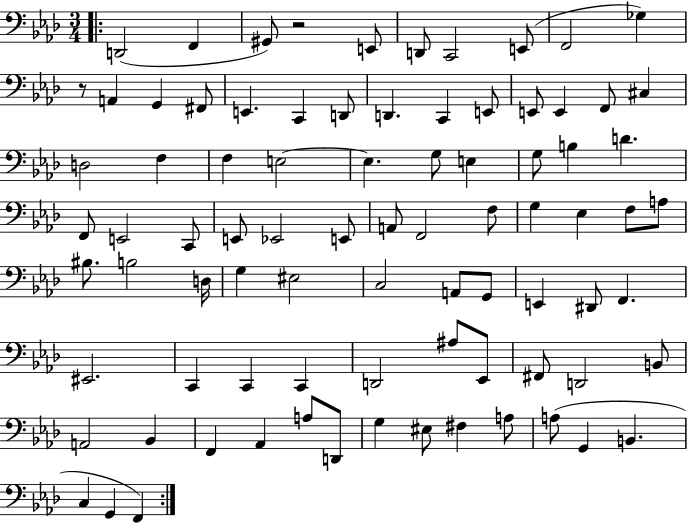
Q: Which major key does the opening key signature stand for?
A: Ab major